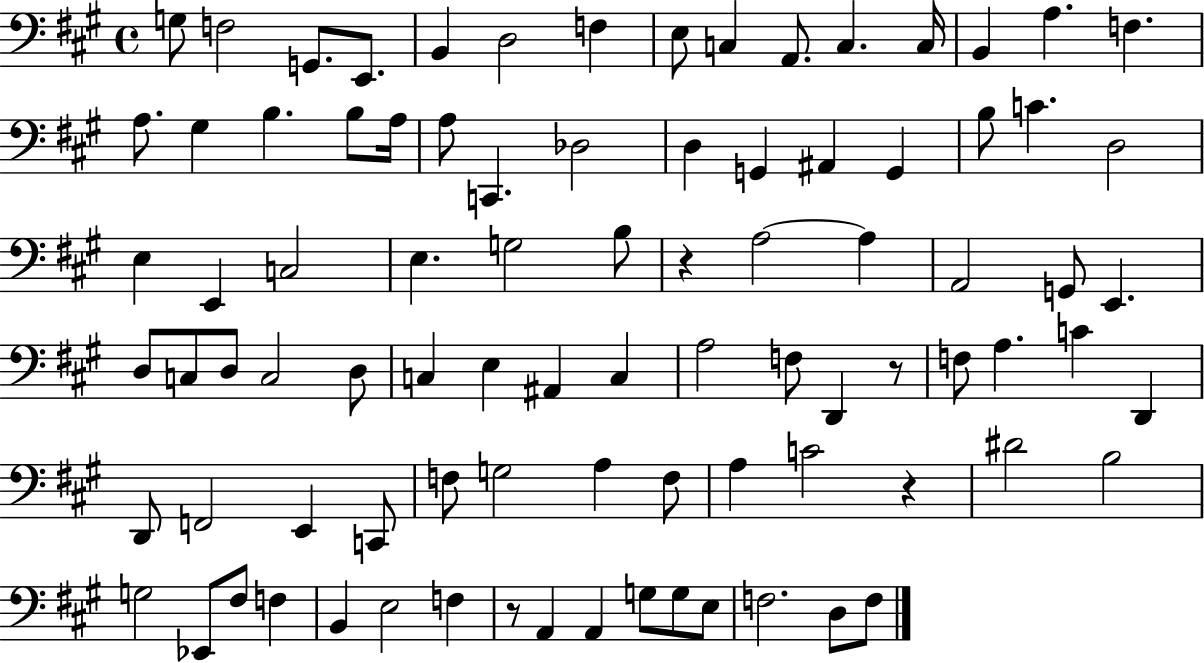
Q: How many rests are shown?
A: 4